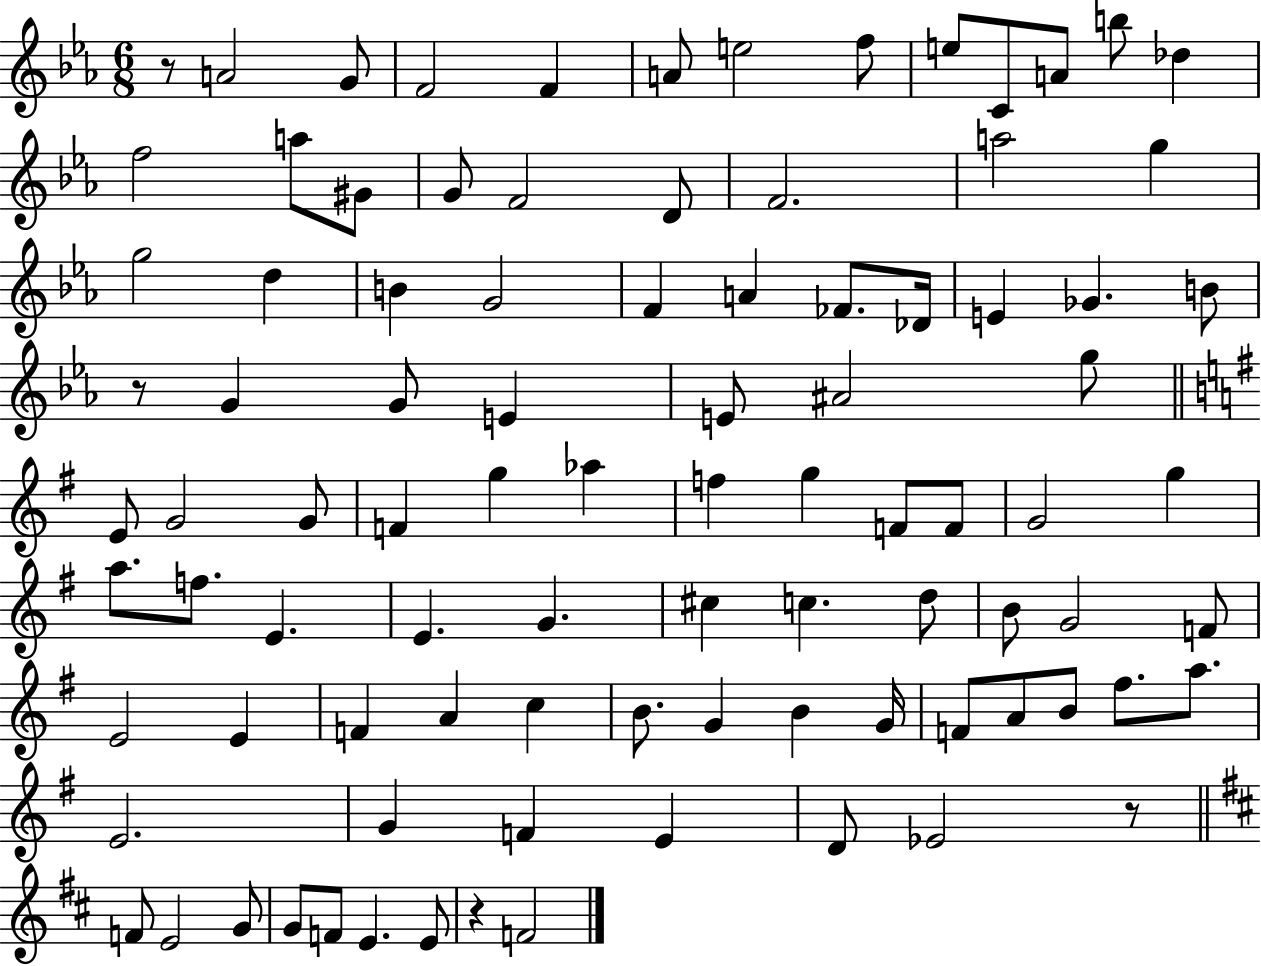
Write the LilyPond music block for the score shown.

{
  \clef treble
  \numericTimeSignature
  \time 6/8
  \key ees \major
  r8 a'2 g'8 | f'2 f'4 | a'8 e''2 f''8 | e''8 c'8 a'8 b''8 des''4 | \break f''2 a''8 gis'8 | g'8 f'2 d'8 | f'2. | a''2 g''4 | \break g''2 d''4 | b'4 g'2 | f'4 a'4 fes'8. des'16 | e'4 ges'4. b'8 | \break r8 g'4 g'8 e'4 | e'8 ais'2 g''8 | \bar "||" \break \key e \minor e'8 g'2 g'8 | f'4 g''4 aes''4 | f''4 g''4 f'8 f'8 | g'2 g''4 | \break a''8. f''8. e'4. | e'4. g'4. | cis''4 c''4. d''8 | b'8 g'2 f'8 | \break e'2 e'4 | f'4 a'4 c''4 | b'8. g'4 b'4 g'16 | f'8 a'8 b'8 fis''8. a''8. | \break e'2. | g'4 f'4 e'4 | d'8 ees'2 r8 | \bar "||" \break \key d \major f'8 e'2 g'8 | g'8 f'8 e'4. e'8 | r4 f'2 | \bar "|."
}